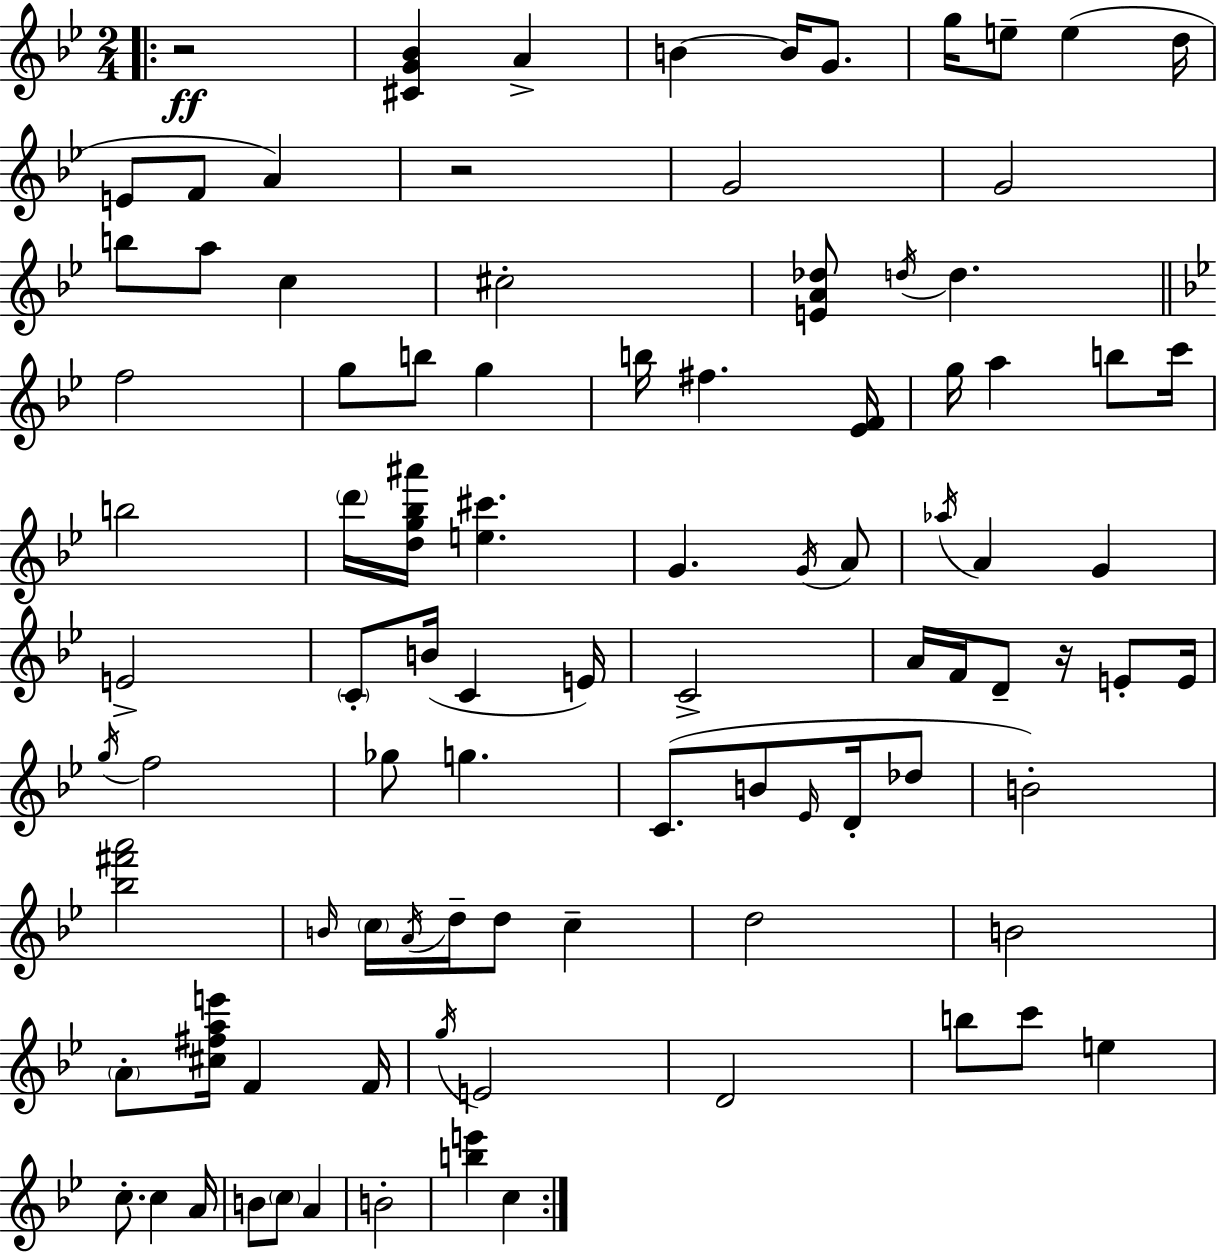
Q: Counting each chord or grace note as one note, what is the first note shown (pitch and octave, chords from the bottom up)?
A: [C#4,G4,Bb4]